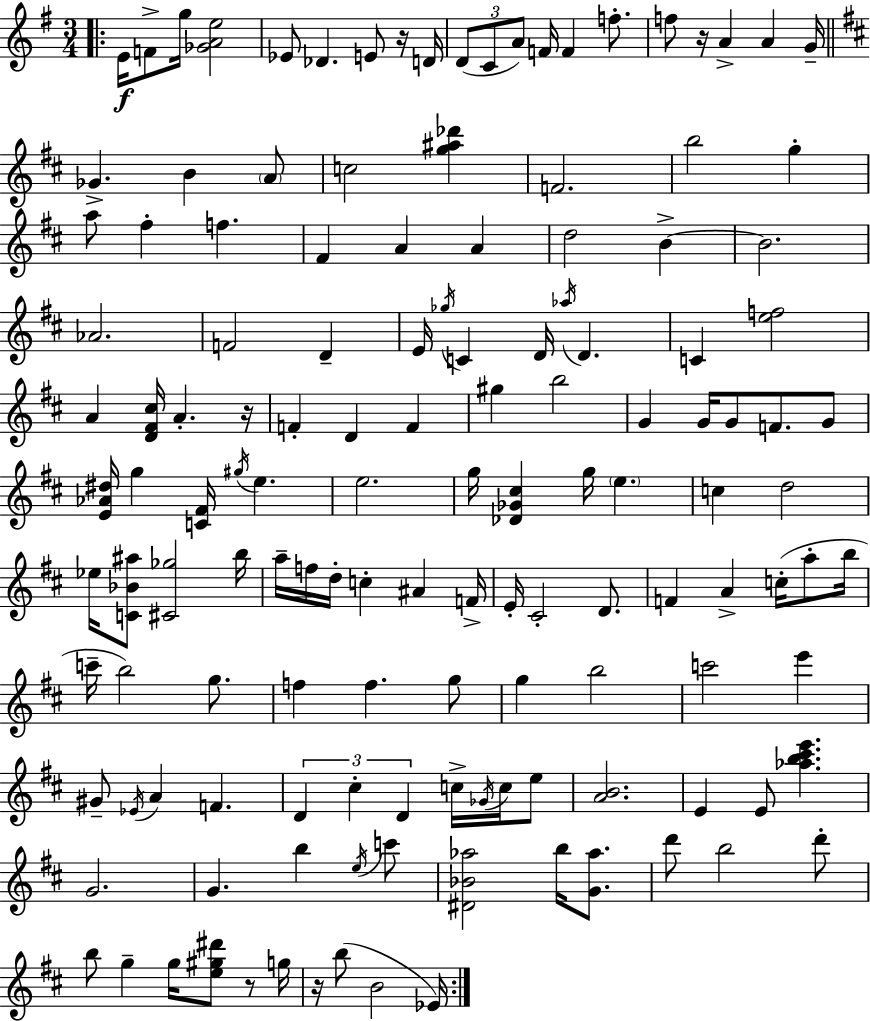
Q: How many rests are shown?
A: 5